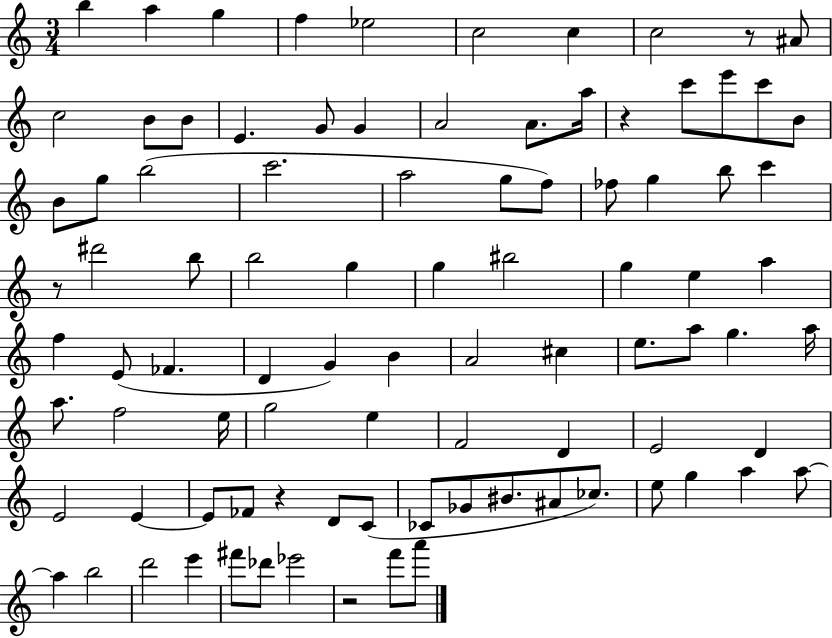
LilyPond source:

{
  \clef treble
  \numericTimeSignature
  \time 3/4
  \key c \major
  b''4 a''4 g''4 | f''4 ees''2 | c''2 c''4 | c''2 r8 ais'8 | \break c''2 b'8 b'8 | e'4. g'8 g'4 | a'2 a'8. a''16 | r4 c'''8 e'''8 c'''8 b'8 | \break b'8 g''8 b''2( | c'''2. | a''2 g''8 f''8) | fes''8 g''4 b''8 c'''4 | \break r8 dis'''2 b''8 | b''2 g''4 | g''4 bis''2 | g''4 e''4 a''4 | \break f''4 e'8( fes'4. | d'4 g'4) b'4 | a'2 cis''4 | e''8. a''8 g''4. a''16 | \break a''8. f''2 e''16 | g''2 e''4 | f'2 d'4 | e'2 d'4 | \break e'2 e'4~ | e'8 fes'8 r4 d'8 c'8( | ces'8 ges'8 bis'8. ais'8 ces''8.) | e''8 g''4 a''4 a''8~ | \break a''4 b''2 | d'''2 e'''4 | fis'''8 des'''8 ees'''2 | r2 f'''8 a'''8 | \break \bar "|."
}